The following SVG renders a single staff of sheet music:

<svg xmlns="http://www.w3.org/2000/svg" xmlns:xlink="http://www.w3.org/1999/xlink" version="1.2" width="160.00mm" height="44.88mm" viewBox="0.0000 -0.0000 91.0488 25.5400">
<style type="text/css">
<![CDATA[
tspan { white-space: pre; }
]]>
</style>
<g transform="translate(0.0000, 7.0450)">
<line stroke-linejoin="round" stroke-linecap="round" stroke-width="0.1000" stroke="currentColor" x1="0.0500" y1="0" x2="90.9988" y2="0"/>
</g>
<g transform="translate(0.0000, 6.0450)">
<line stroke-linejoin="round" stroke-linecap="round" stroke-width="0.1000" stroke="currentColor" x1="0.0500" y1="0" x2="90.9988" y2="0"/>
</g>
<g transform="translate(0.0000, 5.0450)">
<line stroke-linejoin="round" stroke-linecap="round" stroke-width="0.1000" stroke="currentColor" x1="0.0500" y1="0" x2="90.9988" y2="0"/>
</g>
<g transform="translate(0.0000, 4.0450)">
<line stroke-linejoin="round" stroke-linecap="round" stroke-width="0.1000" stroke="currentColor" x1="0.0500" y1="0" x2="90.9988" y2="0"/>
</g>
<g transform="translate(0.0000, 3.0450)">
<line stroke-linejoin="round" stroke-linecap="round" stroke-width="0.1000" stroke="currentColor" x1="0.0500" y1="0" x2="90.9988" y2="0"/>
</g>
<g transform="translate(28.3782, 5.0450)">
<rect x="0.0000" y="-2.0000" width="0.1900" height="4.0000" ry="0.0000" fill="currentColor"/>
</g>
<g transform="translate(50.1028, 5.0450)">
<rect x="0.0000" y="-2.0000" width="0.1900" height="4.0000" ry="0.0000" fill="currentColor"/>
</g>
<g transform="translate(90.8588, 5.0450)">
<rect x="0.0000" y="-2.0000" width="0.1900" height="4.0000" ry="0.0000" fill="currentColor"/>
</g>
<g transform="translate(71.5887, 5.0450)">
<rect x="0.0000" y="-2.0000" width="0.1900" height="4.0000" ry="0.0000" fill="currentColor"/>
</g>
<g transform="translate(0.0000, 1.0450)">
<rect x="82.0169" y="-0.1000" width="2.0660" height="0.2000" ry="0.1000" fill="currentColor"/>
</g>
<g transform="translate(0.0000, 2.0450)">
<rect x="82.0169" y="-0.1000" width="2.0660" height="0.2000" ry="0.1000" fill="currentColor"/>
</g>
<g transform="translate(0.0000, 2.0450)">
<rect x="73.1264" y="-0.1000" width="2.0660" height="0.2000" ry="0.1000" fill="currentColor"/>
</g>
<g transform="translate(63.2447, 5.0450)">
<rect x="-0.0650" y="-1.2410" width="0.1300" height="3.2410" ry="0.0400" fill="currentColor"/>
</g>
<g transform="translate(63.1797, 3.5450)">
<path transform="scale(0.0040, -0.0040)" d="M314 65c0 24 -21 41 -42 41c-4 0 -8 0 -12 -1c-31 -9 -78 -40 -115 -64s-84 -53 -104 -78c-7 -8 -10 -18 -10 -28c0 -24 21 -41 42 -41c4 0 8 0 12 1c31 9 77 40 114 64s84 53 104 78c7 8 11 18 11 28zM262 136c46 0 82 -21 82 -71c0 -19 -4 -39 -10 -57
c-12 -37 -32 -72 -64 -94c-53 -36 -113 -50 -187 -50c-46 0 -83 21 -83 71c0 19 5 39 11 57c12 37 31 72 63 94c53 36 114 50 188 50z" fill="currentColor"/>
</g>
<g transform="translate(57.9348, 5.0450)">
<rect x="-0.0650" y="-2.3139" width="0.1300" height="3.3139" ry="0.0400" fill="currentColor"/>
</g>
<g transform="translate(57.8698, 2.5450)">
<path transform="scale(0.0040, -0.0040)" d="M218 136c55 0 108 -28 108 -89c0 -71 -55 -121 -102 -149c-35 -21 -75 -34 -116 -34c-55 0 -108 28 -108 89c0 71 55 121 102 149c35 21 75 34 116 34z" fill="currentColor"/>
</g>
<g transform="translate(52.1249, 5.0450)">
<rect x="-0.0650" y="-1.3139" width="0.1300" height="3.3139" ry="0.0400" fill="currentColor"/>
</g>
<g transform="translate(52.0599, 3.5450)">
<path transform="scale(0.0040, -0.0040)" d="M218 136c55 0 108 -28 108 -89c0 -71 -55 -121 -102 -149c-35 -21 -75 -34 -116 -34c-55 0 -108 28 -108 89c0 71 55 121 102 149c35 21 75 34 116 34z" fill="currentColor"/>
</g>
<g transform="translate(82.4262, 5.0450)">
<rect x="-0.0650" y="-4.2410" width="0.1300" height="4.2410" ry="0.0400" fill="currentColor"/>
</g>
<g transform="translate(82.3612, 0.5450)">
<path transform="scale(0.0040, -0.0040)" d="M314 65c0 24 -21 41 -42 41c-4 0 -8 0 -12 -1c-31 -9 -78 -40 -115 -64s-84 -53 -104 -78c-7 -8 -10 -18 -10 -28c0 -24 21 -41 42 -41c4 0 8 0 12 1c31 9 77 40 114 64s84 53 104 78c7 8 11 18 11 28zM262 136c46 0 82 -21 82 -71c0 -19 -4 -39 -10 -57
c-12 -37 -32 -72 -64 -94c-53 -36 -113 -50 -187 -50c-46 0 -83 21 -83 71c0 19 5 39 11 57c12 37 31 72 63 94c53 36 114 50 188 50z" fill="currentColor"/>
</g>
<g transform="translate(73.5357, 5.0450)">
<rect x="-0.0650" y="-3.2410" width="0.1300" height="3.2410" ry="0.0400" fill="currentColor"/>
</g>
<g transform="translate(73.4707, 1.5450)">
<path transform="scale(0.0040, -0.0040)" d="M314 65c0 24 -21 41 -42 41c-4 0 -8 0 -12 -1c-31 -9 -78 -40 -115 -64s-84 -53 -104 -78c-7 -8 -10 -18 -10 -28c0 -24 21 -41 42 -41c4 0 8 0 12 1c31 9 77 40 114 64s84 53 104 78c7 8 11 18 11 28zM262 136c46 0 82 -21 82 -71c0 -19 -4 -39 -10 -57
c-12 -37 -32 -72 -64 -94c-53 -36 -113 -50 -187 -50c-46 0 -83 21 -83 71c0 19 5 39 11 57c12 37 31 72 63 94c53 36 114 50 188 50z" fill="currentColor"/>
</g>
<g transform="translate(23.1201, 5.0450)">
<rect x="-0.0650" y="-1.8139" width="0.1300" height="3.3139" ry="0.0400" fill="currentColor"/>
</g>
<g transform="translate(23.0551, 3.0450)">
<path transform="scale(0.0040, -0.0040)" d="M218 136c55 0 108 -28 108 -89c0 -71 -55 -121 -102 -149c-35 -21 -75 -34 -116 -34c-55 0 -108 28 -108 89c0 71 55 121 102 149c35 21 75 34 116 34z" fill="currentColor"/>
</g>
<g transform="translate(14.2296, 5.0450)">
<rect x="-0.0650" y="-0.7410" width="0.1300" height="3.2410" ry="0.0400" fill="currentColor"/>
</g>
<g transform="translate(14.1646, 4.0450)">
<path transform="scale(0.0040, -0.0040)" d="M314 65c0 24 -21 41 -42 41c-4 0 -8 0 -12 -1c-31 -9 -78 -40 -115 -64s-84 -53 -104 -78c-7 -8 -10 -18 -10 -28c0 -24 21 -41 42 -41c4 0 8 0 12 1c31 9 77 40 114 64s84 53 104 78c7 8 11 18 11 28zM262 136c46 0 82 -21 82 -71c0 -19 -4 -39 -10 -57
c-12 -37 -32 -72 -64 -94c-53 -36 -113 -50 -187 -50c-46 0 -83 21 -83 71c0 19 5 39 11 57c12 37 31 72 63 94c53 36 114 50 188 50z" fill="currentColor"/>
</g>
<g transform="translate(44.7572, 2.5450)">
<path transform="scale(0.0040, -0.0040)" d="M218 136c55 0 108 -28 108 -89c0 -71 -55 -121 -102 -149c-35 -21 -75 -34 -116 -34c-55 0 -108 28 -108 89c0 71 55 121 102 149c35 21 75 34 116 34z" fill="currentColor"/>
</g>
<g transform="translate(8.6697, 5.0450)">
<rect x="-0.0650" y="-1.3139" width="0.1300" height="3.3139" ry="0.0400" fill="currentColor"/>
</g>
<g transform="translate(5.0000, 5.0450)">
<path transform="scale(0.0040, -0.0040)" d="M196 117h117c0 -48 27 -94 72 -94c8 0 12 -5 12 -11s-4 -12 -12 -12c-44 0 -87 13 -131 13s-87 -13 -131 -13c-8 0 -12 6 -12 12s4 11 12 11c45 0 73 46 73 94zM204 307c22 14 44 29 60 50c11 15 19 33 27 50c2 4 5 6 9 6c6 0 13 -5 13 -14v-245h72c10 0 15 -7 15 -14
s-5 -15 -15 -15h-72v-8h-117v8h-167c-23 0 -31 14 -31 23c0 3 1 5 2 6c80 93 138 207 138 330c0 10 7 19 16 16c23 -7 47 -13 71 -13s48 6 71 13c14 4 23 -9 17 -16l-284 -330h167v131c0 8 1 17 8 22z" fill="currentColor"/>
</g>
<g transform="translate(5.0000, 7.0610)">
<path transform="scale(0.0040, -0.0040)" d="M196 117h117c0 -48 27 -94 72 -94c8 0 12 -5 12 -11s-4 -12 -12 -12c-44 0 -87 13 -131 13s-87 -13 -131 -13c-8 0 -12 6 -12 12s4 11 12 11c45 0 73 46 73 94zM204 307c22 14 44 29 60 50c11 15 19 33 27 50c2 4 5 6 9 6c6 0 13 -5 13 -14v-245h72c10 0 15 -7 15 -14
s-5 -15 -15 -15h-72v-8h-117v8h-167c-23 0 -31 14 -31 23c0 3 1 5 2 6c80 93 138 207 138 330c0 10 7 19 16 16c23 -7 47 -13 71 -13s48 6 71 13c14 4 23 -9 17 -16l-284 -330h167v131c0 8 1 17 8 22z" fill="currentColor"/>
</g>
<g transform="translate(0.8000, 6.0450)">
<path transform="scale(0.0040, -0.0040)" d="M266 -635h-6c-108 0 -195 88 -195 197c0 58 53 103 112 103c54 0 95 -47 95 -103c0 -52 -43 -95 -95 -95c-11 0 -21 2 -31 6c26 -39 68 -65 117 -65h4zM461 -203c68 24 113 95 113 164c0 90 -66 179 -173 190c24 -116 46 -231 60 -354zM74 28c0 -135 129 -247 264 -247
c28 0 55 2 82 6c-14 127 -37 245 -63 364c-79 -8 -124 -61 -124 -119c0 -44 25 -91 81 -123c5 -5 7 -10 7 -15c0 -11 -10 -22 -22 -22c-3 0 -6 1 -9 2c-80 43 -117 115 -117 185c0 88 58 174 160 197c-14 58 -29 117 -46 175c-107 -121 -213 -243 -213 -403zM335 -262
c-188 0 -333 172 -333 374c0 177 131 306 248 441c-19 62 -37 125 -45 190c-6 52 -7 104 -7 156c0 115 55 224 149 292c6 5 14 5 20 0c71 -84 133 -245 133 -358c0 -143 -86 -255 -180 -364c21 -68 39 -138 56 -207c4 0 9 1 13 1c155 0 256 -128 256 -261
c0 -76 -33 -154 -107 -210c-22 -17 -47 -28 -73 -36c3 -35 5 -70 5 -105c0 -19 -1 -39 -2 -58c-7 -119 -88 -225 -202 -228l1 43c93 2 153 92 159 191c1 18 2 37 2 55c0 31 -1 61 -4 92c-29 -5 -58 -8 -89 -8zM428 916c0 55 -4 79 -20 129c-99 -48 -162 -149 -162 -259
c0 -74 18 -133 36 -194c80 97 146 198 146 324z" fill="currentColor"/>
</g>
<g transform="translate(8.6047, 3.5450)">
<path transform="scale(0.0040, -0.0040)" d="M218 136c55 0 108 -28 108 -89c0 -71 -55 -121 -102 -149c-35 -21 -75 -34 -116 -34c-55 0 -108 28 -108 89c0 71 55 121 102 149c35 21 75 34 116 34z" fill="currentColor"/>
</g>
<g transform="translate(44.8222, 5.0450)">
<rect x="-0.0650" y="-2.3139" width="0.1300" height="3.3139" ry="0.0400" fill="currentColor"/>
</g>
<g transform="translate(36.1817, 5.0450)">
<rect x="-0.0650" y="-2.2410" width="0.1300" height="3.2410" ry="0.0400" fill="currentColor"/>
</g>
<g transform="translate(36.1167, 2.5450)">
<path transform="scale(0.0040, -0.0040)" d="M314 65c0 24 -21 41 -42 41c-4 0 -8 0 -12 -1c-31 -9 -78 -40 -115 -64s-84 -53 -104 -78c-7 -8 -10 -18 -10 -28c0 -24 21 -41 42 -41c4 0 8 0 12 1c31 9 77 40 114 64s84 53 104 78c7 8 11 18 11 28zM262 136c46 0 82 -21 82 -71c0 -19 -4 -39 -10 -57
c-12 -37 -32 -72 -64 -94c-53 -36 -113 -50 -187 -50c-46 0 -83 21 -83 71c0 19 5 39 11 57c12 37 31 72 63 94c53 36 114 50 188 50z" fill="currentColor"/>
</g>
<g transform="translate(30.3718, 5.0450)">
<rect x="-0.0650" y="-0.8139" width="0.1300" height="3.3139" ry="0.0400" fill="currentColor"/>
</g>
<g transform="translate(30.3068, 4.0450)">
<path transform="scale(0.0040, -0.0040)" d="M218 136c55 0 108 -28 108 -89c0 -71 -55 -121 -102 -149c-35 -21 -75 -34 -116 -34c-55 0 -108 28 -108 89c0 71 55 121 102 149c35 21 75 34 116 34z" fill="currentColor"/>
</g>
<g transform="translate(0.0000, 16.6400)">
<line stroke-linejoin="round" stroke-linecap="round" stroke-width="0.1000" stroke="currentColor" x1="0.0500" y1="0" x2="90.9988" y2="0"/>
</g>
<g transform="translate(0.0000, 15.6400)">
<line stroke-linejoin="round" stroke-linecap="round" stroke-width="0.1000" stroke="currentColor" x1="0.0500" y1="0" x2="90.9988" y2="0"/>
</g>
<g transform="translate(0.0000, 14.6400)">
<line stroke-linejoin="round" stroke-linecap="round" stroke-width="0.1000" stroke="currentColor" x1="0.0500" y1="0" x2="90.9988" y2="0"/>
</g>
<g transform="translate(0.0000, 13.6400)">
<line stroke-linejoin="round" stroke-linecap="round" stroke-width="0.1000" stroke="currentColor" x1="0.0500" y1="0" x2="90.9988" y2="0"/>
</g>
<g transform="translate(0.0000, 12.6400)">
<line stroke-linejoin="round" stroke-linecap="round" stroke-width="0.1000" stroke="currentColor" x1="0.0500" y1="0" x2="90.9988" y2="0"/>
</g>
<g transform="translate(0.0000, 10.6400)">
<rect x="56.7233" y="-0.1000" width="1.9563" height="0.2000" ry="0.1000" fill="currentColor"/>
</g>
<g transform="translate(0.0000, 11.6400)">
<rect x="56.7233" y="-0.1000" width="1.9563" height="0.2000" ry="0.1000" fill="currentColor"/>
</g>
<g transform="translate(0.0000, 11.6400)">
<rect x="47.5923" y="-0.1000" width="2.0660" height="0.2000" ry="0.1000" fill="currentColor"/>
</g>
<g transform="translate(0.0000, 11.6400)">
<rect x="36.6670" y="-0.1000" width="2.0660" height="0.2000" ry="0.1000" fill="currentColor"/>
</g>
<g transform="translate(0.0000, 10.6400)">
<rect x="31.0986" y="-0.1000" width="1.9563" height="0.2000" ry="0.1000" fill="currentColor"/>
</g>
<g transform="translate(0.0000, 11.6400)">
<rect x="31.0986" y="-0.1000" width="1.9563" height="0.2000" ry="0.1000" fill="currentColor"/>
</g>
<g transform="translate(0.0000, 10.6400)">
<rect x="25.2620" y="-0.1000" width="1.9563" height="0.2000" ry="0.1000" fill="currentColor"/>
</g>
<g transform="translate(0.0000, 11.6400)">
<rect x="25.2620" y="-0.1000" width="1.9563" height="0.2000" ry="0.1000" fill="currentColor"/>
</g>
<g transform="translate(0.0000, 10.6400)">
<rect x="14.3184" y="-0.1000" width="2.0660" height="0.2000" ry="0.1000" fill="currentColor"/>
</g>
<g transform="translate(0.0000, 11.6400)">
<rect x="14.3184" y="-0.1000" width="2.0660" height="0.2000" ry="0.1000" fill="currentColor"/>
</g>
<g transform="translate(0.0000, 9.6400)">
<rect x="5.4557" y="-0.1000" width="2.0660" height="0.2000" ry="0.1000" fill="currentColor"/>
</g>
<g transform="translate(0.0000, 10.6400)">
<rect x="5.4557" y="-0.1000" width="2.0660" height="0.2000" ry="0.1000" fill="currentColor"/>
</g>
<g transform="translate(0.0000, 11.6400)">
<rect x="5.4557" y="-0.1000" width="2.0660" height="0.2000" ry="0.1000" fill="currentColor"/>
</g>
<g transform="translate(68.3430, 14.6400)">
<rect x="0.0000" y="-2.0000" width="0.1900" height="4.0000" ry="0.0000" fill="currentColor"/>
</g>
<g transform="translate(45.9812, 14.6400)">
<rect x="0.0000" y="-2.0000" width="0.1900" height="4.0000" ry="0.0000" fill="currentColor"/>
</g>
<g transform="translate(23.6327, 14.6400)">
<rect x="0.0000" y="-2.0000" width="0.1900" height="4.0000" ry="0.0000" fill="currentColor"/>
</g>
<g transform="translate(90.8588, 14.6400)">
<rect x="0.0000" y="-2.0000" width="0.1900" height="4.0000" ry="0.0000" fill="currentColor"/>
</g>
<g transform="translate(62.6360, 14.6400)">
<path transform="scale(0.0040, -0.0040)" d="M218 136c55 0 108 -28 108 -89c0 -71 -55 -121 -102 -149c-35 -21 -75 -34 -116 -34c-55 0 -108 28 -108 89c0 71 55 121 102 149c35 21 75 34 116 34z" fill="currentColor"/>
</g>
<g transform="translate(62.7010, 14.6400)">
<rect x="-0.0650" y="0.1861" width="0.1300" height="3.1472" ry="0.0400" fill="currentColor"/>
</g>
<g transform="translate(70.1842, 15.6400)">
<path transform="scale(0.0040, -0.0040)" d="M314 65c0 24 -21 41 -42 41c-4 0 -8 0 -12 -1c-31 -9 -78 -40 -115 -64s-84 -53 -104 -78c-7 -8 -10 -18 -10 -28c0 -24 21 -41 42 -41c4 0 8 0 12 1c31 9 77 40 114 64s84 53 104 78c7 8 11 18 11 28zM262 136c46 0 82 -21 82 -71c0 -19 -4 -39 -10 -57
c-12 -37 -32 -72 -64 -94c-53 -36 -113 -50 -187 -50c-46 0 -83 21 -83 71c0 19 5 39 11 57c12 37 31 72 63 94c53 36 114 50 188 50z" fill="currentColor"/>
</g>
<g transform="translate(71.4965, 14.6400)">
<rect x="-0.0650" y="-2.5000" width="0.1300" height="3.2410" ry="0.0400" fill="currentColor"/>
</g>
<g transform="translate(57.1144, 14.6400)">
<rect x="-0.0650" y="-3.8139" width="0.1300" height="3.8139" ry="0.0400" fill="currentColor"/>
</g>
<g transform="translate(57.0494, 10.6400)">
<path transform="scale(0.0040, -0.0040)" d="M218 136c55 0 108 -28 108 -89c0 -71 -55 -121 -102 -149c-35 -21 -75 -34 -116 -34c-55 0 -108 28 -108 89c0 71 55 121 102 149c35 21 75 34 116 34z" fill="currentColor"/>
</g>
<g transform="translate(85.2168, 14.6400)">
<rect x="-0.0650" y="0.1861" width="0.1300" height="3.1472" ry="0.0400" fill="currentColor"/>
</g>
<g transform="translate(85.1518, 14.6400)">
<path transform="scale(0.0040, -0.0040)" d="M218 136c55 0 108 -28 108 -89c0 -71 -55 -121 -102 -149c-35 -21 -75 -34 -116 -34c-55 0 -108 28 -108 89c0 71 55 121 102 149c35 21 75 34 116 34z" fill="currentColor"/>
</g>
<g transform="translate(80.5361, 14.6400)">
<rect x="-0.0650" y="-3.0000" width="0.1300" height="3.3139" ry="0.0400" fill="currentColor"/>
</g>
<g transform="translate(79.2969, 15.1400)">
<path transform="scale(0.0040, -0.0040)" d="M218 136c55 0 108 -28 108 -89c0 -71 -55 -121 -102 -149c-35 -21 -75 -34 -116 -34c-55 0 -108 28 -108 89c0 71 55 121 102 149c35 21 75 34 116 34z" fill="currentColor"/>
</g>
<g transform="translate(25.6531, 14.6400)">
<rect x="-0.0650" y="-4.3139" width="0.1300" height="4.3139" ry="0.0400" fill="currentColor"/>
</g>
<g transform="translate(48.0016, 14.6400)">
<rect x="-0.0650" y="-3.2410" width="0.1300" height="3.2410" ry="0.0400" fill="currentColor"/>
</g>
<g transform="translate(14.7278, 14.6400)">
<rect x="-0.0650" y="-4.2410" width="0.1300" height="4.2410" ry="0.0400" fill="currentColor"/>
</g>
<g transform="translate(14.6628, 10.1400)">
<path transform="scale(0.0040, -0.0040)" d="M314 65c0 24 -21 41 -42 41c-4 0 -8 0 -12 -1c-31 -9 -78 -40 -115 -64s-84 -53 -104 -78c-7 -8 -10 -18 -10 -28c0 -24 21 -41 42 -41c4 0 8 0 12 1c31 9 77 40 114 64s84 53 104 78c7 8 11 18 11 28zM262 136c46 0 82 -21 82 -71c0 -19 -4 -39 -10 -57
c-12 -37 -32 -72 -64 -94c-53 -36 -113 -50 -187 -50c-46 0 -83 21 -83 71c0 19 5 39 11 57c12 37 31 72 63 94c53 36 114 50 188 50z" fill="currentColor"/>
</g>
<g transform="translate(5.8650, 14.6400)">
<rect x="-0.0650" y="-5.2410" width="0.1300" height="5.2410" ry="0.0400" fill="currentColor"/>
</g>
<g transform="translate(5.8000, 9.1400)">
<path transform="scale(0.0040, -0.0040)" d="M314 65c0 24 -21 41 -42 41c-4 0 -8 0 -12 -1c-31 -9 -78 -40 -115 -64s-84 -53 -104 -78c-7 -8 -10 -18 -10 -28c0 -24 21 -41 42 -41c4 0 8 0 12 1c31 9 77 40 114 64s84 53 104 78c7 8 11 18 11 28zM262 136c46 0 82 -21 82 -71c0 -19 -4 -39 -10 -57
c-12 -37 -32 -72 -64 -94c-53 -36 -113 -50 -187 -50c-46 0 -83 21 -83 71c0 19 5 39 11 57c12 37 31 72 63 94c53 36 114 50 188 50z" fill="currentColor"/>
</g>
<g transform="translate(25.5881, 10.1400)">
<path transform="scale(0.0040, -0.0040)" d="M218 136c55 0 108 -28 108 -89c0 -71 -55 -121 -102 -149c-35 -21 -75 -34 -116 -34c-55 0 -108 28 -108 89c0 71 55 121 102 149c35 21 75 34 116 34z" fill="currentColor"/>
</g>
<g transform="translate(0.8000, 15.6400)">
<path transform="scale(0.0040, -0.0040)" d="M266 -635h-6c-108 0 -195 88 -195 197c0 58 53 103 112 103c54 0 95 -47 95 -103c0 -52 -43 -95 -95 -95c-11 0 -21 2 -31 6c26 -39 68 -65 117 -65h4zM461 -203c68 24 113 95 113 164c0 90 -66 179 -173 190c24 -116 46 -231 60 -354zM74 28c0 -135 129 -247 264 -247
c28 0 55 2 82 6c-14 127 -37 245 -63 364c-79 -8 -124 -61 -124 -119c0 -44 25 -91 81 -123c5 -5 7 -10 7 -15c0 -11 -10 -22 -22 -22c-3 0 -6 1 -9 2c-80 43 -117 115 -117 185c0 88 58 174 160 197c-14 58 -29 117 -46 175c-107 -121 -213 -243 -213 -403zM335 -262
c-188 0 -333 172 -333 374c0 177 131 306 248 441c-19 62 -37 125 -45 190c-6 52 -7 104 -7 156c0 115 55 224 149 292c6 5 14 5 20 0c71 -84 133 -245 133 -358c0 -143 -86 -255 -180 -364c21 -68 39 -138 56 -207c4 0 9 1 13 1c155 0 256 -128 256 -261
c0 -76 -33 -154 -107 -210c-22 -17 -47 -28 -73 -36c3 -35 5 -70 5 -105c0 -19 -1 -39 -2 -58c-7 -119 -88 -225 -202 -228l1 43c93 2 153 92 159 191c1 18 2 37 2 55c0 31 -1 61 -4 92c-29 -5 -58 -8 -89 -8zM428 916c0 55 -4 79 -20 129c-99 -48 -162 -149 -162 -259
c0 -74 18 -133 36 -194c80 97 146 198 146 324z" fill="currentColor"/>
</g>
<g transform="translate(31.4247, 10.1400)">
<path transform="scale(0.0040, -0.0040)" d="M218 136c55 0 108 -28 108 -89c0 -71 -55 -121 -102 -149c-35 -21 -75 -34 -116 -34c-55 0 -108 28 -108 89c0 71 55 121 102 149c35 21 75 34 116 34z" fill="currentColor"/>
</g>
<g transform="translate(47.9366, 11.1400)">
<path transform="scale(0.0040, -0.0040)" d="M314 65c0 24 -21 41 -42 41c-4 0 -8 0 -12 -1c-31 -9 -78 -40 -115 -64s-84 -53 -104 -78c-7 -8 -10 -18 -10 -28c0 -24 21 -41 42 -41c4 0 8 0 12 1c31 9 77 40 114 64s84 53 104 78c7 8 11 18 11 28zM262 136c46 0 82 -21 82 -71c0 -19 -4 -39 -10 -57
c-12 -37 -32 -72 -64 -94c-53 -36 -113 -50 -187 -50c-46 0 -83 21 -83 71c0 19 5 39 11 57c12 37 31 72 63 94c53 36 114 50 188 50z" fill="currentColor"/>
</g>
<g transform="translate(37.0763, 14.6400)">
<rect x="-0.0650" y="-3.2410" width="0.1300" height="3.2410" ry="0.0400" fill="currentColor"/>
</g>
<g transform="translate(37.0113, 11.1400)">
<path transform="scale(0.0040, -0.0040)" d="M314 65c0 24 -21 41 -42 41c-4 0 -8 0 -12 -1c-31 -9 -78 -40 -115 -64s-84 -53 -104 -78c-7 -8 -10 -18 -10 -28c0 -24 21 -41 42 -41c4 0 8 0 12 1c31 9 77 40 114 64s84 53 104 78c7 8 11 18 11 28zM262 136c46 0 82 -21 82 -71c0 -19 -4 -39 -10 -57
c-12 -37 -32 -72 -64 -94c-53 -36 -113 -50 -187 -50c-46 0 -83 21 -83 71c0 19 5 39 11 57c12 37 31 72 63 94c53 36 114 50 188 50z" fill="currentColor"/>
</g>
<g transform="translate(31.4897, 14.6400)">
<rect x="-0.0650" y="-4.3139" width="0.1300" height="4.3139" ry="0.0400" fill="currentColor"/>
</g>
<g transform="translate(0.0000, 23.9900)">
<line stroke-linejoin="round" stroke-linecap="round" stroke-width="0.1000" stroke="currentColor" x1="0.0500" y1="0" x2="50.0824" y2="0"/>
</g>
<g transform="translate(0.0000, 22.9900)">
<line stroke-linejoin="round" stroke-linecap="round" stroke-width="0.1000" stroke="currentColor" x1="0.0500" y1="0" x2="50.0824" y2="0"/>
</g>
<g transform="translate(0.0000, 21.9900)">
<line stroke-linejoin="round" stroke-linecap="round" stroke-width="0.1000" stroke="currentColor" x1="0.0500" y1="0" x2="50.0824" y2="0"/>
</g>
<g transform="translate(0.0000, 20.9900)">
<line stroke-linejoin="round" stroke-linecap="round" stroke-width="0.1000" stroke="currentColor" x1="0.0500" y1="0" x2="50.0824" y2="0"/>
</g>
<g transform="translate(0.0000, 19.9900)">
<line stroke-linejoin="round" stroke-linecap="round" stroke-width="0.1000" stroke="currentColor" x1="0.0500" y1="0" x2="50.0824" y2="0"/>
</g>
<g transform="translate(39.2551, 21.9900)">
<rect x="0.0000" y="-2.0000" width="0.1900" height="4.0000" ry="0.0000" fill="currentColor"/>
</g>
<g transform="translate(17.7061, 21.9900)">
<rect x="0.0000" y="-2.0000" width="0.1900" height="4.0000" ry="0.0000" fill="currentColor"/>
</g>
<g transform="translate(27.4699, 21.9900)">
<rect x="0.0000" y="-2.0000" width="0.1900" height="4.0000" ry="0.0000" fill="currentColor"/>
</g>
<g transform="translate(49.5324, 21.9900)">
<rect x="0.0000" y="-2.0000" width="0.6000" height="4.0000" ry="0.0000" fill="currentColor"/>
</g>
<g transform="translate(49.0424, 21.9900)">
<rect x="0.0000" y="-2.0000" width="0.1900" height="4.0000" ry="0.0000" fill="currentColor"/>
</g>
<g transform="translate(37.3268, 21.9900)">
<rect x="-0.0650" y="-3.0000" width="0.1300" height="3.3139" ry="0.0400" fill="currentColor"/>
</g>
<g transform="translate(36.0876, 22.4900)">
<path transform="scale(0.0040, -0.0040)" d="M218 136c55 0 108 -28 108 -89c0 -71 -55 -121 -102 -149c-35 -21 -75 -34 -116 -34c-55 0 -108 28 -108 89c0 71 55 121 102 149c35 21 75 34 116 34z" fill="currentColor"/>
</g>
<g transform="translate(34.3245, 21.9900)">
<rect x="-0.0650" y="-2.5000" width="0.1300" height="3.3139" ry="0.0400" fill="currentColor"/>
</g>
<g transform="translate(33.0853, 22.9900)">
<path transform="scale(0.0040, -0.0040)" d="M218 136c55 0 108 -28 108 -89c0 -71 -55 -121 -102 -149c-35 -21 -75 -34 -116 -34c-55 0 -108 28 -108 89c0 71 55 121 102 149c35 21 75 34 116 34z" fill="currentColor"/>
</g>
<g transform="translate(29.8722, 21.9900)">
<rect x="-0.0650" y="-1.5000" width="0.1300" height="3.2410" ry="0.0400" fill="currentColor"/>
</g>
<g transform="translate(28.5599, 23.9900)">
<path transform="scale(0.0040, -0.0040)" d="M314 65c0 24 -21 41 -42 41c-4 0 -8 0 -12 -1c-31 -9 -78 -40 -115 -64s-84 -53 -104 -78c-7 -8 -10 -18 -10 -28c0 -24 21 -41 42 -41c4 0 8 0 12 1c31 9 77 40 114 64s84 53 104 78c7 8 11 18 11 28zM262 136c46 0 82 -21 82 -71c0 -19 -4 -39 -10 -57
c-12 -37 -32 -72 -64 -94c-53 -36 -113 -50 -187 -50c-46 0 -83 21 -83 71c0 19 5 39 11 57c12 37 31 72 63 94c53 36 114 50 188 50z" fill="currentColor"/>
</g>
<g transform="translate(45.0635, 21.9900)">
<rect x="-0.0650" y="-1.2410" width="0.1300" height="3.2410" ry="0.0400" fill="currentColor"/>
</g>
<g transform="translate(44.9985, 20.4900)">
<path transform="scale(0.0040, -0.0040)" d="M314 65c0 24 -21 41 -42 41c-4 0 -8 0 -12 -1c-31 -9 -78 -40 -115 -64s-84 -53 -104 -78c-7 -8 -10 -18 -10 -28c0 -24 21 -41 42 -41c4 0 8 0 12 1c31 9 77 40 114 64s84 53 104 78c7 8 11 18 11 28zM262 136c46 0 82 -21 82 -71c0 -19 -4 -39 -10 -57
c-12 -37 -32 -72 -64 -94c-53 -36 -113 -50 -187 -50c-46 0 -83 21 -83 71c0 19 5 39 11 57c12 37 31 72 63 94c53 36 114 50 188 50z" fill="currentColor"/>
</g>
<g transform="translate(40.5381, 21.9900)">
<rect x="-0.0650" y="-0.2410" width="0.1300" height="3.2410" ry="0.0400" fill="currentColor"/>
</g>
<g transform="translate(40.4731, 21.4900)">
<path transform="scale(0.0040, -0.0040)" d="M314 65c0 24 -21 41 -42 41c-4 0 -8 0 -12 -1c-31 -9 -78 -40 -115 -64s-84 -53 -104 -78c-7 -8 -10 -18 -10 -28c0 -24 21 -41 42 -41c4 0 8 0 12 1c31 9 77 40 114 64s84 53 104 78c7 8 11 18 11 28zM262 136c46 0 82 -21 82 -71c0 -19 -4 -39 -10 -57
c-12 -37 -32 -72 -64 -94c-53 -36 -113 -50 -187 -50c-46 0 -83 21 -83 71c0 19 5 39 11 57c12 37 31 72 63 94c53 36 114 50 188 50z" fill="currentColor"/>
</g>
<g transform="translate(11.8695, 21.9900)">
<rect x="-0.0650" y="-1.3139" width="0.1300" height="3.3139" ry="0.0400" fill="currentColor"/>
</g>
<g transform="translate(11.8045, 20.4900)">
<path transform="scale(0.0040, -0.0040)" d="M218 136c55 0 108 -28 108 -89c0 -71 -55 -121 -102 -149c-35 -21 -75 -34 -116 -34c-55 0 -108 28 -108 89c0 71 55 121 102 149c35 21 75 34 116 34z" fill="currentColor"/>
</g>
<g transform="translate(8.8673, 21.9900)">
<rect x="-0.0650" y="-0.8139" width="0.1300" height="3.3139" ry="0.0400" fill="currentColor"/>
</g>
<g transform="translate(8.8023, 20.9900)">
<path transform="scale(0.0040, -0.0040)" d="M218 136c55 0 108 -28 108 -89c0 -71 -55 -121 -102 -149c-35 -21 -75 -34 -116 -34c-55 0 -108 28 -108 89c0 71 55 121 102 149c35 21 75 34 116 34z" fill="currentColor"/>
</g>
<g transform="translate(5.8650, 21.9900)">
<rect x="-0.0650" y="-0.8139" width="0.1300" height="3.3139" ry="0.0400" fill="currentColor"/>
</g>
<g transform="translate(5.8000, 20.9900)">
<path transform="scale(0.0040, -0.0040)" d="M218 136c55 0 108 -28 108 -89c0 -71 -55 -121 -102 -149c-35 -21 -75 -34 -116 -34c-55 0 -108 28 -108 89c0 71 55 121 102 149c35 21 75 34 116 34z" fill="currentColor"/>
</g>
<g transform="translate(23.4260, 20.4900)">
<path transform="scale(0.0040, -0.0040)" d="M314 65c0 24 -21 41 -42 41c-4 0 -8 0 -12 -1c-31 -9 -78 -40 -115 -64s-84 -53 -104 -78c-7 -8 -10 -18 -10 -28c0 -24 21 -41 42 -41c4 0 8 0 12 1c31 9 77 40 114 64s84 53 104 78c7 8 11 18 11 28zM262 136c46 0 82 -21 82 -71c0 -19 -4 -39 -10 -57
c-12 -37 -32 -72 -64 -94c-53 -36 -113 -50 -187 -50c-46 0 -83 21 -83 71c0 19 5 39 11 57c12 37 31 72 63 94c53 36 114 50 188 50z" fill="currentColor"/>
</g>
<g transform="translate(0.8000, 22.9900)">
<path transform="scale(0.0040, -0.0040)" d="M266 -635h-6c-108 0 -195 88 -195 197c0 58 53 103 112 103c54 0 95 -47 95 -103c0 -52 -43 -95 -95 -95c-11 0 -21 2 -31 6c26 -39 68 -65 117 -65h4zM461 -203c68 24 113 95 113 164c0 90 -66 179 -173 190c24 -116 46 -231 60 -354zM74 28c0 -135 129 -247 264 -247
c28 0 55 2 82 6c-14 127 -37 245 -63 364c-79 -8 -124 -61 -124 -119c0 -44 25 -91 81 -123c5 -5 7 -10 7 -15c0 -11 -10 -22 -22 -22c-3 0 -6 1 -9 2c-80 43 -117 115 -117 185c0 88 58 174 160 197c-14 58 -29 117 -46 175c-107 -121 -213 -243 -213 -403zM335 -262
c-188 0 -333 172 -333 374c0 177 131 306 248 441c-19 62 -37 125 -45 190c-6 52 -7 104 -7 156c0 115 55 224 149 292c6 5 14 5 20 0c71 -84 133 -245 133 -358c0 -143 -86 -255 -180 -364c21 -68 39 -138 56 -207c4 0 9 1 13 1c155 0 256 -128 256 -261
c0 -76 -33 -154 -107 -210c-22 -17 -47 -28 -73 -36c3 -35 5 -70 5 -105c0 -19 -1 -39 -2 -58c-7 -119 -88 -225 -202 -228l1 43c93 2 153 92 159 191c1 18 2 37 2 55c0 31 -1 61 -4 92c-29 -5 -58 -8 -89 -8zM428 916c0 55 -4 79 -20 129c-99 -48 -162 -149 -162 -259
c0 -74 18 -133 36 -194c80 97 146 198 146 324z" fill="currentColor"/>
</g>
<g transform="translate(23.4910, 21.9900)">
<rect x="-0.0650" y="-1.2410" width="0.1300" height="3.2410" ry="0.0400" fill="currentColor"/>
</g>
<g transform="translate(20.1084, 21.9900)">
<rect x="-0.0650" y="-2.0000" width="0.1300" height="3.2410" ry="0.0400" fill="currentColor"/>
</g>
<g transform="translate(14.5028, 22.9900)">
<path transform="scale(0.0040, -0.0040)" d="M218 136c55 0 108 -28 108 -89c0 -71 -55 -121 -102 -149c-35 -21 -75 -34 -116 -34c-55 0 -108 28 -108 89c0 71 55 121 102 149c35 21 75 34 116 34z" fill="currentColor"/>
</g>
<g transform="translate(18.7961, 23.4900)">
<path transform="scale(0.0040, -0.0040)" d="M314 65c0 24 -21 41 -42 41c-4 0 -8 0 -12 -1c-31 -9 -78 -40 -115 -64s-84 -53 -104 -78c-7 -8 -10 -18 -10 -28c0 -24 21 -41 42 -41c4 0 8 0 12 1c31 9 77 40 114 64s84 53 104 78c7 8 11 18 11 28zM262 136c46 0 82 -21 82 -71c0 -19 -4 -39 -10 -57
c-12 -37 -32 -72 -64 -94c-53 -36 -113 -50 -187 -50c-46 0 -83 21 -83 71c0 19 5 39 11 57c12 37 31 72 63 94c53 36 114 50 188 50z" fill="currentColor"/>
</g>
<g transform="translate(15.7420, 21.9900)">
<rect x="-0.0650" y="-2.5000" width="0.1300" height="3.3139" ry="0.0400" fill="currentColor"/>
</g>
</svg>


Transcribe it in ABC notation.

X:1
T:
M:4/4
L:1/8
K:C
e2 d4 f2 | d2 g4 g2 | e2 g2 e4 | b4 d'4 |
f'4 d'4 | d'2 d'2 b4 | b4 c'2 B2 | G4 A2 B2 |
d2 d2 e2 G2 | F4 e4 | E4 G2 A2 | c4 e4 |]